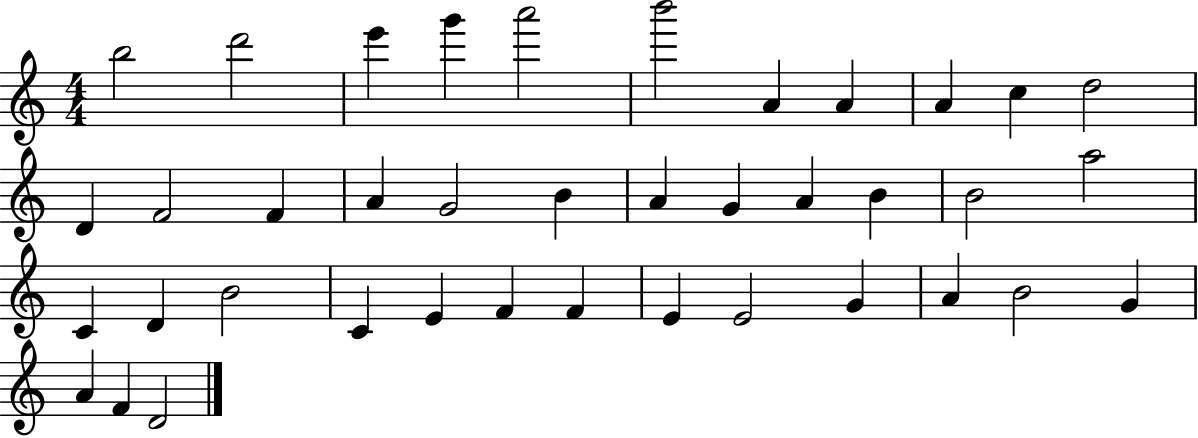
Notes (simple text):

B5/h D6/h E6/q G6/q A6/h B6/h A4/q A4/q A4/q C5/q D5/h D4/q F4/h F4/q A4/q G4/h B4/q A4/q G4/q A4/q B4/q B4/h A5/h C4/q D4/q B4/h C4/q E4/q F4/q F4/q E4/q E4/h G4/q A4/q B4/h G4/q A4/q F4/q D4/h